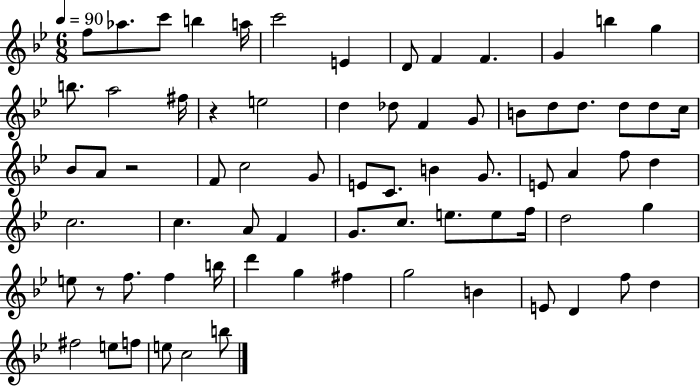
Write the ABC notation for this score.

X:1
T:
M:6/8
L:1/8
Q:1/4=90
K:Bb
f _a3/2 c' =b2 =a/2 | c'4 =E2 | D F2 F3 | G2 =b2 g2 |
=b3/2 a4 ^f/2 | z2 =e4 | d2 _d F2 G | =B d d3/2 d d c/2 |
B A z4 | F c4 G | =E C3/2 =B2 G3/2 | =E A2 f d2 |
c6 | c3 A F2 | G3/2 c3/2 =e3/2 =e f/2 | d4 g2 |
=e z f3/2 f2 =b/2 | d'2 g2 ^f2 | g4 =B2 | =E D2 f d2 |
^f4 =e =f | =e c4 =b |]